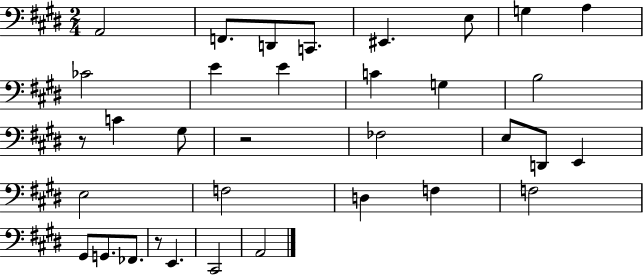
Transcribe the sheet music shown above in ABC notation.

X:1
T:
M:2/4
L:1/8
K:E clef=bass
A,,4 | =F,,3/2 =D,, =C,,3/2 | ^E,,3 =E, | =G,2 A,2 |
_C4 | E2 E2 | =C2 =G,2 | B,4 |
z =C2 G, | z4 | _F,4 | E, =D,, E,,2 |
E,4 | =F,4 | =D,2 =F,2 | =F,4 |
G,, =G,,3/2 _F,,3/2 | z E,,3 | C,,4 | A,,4 |]